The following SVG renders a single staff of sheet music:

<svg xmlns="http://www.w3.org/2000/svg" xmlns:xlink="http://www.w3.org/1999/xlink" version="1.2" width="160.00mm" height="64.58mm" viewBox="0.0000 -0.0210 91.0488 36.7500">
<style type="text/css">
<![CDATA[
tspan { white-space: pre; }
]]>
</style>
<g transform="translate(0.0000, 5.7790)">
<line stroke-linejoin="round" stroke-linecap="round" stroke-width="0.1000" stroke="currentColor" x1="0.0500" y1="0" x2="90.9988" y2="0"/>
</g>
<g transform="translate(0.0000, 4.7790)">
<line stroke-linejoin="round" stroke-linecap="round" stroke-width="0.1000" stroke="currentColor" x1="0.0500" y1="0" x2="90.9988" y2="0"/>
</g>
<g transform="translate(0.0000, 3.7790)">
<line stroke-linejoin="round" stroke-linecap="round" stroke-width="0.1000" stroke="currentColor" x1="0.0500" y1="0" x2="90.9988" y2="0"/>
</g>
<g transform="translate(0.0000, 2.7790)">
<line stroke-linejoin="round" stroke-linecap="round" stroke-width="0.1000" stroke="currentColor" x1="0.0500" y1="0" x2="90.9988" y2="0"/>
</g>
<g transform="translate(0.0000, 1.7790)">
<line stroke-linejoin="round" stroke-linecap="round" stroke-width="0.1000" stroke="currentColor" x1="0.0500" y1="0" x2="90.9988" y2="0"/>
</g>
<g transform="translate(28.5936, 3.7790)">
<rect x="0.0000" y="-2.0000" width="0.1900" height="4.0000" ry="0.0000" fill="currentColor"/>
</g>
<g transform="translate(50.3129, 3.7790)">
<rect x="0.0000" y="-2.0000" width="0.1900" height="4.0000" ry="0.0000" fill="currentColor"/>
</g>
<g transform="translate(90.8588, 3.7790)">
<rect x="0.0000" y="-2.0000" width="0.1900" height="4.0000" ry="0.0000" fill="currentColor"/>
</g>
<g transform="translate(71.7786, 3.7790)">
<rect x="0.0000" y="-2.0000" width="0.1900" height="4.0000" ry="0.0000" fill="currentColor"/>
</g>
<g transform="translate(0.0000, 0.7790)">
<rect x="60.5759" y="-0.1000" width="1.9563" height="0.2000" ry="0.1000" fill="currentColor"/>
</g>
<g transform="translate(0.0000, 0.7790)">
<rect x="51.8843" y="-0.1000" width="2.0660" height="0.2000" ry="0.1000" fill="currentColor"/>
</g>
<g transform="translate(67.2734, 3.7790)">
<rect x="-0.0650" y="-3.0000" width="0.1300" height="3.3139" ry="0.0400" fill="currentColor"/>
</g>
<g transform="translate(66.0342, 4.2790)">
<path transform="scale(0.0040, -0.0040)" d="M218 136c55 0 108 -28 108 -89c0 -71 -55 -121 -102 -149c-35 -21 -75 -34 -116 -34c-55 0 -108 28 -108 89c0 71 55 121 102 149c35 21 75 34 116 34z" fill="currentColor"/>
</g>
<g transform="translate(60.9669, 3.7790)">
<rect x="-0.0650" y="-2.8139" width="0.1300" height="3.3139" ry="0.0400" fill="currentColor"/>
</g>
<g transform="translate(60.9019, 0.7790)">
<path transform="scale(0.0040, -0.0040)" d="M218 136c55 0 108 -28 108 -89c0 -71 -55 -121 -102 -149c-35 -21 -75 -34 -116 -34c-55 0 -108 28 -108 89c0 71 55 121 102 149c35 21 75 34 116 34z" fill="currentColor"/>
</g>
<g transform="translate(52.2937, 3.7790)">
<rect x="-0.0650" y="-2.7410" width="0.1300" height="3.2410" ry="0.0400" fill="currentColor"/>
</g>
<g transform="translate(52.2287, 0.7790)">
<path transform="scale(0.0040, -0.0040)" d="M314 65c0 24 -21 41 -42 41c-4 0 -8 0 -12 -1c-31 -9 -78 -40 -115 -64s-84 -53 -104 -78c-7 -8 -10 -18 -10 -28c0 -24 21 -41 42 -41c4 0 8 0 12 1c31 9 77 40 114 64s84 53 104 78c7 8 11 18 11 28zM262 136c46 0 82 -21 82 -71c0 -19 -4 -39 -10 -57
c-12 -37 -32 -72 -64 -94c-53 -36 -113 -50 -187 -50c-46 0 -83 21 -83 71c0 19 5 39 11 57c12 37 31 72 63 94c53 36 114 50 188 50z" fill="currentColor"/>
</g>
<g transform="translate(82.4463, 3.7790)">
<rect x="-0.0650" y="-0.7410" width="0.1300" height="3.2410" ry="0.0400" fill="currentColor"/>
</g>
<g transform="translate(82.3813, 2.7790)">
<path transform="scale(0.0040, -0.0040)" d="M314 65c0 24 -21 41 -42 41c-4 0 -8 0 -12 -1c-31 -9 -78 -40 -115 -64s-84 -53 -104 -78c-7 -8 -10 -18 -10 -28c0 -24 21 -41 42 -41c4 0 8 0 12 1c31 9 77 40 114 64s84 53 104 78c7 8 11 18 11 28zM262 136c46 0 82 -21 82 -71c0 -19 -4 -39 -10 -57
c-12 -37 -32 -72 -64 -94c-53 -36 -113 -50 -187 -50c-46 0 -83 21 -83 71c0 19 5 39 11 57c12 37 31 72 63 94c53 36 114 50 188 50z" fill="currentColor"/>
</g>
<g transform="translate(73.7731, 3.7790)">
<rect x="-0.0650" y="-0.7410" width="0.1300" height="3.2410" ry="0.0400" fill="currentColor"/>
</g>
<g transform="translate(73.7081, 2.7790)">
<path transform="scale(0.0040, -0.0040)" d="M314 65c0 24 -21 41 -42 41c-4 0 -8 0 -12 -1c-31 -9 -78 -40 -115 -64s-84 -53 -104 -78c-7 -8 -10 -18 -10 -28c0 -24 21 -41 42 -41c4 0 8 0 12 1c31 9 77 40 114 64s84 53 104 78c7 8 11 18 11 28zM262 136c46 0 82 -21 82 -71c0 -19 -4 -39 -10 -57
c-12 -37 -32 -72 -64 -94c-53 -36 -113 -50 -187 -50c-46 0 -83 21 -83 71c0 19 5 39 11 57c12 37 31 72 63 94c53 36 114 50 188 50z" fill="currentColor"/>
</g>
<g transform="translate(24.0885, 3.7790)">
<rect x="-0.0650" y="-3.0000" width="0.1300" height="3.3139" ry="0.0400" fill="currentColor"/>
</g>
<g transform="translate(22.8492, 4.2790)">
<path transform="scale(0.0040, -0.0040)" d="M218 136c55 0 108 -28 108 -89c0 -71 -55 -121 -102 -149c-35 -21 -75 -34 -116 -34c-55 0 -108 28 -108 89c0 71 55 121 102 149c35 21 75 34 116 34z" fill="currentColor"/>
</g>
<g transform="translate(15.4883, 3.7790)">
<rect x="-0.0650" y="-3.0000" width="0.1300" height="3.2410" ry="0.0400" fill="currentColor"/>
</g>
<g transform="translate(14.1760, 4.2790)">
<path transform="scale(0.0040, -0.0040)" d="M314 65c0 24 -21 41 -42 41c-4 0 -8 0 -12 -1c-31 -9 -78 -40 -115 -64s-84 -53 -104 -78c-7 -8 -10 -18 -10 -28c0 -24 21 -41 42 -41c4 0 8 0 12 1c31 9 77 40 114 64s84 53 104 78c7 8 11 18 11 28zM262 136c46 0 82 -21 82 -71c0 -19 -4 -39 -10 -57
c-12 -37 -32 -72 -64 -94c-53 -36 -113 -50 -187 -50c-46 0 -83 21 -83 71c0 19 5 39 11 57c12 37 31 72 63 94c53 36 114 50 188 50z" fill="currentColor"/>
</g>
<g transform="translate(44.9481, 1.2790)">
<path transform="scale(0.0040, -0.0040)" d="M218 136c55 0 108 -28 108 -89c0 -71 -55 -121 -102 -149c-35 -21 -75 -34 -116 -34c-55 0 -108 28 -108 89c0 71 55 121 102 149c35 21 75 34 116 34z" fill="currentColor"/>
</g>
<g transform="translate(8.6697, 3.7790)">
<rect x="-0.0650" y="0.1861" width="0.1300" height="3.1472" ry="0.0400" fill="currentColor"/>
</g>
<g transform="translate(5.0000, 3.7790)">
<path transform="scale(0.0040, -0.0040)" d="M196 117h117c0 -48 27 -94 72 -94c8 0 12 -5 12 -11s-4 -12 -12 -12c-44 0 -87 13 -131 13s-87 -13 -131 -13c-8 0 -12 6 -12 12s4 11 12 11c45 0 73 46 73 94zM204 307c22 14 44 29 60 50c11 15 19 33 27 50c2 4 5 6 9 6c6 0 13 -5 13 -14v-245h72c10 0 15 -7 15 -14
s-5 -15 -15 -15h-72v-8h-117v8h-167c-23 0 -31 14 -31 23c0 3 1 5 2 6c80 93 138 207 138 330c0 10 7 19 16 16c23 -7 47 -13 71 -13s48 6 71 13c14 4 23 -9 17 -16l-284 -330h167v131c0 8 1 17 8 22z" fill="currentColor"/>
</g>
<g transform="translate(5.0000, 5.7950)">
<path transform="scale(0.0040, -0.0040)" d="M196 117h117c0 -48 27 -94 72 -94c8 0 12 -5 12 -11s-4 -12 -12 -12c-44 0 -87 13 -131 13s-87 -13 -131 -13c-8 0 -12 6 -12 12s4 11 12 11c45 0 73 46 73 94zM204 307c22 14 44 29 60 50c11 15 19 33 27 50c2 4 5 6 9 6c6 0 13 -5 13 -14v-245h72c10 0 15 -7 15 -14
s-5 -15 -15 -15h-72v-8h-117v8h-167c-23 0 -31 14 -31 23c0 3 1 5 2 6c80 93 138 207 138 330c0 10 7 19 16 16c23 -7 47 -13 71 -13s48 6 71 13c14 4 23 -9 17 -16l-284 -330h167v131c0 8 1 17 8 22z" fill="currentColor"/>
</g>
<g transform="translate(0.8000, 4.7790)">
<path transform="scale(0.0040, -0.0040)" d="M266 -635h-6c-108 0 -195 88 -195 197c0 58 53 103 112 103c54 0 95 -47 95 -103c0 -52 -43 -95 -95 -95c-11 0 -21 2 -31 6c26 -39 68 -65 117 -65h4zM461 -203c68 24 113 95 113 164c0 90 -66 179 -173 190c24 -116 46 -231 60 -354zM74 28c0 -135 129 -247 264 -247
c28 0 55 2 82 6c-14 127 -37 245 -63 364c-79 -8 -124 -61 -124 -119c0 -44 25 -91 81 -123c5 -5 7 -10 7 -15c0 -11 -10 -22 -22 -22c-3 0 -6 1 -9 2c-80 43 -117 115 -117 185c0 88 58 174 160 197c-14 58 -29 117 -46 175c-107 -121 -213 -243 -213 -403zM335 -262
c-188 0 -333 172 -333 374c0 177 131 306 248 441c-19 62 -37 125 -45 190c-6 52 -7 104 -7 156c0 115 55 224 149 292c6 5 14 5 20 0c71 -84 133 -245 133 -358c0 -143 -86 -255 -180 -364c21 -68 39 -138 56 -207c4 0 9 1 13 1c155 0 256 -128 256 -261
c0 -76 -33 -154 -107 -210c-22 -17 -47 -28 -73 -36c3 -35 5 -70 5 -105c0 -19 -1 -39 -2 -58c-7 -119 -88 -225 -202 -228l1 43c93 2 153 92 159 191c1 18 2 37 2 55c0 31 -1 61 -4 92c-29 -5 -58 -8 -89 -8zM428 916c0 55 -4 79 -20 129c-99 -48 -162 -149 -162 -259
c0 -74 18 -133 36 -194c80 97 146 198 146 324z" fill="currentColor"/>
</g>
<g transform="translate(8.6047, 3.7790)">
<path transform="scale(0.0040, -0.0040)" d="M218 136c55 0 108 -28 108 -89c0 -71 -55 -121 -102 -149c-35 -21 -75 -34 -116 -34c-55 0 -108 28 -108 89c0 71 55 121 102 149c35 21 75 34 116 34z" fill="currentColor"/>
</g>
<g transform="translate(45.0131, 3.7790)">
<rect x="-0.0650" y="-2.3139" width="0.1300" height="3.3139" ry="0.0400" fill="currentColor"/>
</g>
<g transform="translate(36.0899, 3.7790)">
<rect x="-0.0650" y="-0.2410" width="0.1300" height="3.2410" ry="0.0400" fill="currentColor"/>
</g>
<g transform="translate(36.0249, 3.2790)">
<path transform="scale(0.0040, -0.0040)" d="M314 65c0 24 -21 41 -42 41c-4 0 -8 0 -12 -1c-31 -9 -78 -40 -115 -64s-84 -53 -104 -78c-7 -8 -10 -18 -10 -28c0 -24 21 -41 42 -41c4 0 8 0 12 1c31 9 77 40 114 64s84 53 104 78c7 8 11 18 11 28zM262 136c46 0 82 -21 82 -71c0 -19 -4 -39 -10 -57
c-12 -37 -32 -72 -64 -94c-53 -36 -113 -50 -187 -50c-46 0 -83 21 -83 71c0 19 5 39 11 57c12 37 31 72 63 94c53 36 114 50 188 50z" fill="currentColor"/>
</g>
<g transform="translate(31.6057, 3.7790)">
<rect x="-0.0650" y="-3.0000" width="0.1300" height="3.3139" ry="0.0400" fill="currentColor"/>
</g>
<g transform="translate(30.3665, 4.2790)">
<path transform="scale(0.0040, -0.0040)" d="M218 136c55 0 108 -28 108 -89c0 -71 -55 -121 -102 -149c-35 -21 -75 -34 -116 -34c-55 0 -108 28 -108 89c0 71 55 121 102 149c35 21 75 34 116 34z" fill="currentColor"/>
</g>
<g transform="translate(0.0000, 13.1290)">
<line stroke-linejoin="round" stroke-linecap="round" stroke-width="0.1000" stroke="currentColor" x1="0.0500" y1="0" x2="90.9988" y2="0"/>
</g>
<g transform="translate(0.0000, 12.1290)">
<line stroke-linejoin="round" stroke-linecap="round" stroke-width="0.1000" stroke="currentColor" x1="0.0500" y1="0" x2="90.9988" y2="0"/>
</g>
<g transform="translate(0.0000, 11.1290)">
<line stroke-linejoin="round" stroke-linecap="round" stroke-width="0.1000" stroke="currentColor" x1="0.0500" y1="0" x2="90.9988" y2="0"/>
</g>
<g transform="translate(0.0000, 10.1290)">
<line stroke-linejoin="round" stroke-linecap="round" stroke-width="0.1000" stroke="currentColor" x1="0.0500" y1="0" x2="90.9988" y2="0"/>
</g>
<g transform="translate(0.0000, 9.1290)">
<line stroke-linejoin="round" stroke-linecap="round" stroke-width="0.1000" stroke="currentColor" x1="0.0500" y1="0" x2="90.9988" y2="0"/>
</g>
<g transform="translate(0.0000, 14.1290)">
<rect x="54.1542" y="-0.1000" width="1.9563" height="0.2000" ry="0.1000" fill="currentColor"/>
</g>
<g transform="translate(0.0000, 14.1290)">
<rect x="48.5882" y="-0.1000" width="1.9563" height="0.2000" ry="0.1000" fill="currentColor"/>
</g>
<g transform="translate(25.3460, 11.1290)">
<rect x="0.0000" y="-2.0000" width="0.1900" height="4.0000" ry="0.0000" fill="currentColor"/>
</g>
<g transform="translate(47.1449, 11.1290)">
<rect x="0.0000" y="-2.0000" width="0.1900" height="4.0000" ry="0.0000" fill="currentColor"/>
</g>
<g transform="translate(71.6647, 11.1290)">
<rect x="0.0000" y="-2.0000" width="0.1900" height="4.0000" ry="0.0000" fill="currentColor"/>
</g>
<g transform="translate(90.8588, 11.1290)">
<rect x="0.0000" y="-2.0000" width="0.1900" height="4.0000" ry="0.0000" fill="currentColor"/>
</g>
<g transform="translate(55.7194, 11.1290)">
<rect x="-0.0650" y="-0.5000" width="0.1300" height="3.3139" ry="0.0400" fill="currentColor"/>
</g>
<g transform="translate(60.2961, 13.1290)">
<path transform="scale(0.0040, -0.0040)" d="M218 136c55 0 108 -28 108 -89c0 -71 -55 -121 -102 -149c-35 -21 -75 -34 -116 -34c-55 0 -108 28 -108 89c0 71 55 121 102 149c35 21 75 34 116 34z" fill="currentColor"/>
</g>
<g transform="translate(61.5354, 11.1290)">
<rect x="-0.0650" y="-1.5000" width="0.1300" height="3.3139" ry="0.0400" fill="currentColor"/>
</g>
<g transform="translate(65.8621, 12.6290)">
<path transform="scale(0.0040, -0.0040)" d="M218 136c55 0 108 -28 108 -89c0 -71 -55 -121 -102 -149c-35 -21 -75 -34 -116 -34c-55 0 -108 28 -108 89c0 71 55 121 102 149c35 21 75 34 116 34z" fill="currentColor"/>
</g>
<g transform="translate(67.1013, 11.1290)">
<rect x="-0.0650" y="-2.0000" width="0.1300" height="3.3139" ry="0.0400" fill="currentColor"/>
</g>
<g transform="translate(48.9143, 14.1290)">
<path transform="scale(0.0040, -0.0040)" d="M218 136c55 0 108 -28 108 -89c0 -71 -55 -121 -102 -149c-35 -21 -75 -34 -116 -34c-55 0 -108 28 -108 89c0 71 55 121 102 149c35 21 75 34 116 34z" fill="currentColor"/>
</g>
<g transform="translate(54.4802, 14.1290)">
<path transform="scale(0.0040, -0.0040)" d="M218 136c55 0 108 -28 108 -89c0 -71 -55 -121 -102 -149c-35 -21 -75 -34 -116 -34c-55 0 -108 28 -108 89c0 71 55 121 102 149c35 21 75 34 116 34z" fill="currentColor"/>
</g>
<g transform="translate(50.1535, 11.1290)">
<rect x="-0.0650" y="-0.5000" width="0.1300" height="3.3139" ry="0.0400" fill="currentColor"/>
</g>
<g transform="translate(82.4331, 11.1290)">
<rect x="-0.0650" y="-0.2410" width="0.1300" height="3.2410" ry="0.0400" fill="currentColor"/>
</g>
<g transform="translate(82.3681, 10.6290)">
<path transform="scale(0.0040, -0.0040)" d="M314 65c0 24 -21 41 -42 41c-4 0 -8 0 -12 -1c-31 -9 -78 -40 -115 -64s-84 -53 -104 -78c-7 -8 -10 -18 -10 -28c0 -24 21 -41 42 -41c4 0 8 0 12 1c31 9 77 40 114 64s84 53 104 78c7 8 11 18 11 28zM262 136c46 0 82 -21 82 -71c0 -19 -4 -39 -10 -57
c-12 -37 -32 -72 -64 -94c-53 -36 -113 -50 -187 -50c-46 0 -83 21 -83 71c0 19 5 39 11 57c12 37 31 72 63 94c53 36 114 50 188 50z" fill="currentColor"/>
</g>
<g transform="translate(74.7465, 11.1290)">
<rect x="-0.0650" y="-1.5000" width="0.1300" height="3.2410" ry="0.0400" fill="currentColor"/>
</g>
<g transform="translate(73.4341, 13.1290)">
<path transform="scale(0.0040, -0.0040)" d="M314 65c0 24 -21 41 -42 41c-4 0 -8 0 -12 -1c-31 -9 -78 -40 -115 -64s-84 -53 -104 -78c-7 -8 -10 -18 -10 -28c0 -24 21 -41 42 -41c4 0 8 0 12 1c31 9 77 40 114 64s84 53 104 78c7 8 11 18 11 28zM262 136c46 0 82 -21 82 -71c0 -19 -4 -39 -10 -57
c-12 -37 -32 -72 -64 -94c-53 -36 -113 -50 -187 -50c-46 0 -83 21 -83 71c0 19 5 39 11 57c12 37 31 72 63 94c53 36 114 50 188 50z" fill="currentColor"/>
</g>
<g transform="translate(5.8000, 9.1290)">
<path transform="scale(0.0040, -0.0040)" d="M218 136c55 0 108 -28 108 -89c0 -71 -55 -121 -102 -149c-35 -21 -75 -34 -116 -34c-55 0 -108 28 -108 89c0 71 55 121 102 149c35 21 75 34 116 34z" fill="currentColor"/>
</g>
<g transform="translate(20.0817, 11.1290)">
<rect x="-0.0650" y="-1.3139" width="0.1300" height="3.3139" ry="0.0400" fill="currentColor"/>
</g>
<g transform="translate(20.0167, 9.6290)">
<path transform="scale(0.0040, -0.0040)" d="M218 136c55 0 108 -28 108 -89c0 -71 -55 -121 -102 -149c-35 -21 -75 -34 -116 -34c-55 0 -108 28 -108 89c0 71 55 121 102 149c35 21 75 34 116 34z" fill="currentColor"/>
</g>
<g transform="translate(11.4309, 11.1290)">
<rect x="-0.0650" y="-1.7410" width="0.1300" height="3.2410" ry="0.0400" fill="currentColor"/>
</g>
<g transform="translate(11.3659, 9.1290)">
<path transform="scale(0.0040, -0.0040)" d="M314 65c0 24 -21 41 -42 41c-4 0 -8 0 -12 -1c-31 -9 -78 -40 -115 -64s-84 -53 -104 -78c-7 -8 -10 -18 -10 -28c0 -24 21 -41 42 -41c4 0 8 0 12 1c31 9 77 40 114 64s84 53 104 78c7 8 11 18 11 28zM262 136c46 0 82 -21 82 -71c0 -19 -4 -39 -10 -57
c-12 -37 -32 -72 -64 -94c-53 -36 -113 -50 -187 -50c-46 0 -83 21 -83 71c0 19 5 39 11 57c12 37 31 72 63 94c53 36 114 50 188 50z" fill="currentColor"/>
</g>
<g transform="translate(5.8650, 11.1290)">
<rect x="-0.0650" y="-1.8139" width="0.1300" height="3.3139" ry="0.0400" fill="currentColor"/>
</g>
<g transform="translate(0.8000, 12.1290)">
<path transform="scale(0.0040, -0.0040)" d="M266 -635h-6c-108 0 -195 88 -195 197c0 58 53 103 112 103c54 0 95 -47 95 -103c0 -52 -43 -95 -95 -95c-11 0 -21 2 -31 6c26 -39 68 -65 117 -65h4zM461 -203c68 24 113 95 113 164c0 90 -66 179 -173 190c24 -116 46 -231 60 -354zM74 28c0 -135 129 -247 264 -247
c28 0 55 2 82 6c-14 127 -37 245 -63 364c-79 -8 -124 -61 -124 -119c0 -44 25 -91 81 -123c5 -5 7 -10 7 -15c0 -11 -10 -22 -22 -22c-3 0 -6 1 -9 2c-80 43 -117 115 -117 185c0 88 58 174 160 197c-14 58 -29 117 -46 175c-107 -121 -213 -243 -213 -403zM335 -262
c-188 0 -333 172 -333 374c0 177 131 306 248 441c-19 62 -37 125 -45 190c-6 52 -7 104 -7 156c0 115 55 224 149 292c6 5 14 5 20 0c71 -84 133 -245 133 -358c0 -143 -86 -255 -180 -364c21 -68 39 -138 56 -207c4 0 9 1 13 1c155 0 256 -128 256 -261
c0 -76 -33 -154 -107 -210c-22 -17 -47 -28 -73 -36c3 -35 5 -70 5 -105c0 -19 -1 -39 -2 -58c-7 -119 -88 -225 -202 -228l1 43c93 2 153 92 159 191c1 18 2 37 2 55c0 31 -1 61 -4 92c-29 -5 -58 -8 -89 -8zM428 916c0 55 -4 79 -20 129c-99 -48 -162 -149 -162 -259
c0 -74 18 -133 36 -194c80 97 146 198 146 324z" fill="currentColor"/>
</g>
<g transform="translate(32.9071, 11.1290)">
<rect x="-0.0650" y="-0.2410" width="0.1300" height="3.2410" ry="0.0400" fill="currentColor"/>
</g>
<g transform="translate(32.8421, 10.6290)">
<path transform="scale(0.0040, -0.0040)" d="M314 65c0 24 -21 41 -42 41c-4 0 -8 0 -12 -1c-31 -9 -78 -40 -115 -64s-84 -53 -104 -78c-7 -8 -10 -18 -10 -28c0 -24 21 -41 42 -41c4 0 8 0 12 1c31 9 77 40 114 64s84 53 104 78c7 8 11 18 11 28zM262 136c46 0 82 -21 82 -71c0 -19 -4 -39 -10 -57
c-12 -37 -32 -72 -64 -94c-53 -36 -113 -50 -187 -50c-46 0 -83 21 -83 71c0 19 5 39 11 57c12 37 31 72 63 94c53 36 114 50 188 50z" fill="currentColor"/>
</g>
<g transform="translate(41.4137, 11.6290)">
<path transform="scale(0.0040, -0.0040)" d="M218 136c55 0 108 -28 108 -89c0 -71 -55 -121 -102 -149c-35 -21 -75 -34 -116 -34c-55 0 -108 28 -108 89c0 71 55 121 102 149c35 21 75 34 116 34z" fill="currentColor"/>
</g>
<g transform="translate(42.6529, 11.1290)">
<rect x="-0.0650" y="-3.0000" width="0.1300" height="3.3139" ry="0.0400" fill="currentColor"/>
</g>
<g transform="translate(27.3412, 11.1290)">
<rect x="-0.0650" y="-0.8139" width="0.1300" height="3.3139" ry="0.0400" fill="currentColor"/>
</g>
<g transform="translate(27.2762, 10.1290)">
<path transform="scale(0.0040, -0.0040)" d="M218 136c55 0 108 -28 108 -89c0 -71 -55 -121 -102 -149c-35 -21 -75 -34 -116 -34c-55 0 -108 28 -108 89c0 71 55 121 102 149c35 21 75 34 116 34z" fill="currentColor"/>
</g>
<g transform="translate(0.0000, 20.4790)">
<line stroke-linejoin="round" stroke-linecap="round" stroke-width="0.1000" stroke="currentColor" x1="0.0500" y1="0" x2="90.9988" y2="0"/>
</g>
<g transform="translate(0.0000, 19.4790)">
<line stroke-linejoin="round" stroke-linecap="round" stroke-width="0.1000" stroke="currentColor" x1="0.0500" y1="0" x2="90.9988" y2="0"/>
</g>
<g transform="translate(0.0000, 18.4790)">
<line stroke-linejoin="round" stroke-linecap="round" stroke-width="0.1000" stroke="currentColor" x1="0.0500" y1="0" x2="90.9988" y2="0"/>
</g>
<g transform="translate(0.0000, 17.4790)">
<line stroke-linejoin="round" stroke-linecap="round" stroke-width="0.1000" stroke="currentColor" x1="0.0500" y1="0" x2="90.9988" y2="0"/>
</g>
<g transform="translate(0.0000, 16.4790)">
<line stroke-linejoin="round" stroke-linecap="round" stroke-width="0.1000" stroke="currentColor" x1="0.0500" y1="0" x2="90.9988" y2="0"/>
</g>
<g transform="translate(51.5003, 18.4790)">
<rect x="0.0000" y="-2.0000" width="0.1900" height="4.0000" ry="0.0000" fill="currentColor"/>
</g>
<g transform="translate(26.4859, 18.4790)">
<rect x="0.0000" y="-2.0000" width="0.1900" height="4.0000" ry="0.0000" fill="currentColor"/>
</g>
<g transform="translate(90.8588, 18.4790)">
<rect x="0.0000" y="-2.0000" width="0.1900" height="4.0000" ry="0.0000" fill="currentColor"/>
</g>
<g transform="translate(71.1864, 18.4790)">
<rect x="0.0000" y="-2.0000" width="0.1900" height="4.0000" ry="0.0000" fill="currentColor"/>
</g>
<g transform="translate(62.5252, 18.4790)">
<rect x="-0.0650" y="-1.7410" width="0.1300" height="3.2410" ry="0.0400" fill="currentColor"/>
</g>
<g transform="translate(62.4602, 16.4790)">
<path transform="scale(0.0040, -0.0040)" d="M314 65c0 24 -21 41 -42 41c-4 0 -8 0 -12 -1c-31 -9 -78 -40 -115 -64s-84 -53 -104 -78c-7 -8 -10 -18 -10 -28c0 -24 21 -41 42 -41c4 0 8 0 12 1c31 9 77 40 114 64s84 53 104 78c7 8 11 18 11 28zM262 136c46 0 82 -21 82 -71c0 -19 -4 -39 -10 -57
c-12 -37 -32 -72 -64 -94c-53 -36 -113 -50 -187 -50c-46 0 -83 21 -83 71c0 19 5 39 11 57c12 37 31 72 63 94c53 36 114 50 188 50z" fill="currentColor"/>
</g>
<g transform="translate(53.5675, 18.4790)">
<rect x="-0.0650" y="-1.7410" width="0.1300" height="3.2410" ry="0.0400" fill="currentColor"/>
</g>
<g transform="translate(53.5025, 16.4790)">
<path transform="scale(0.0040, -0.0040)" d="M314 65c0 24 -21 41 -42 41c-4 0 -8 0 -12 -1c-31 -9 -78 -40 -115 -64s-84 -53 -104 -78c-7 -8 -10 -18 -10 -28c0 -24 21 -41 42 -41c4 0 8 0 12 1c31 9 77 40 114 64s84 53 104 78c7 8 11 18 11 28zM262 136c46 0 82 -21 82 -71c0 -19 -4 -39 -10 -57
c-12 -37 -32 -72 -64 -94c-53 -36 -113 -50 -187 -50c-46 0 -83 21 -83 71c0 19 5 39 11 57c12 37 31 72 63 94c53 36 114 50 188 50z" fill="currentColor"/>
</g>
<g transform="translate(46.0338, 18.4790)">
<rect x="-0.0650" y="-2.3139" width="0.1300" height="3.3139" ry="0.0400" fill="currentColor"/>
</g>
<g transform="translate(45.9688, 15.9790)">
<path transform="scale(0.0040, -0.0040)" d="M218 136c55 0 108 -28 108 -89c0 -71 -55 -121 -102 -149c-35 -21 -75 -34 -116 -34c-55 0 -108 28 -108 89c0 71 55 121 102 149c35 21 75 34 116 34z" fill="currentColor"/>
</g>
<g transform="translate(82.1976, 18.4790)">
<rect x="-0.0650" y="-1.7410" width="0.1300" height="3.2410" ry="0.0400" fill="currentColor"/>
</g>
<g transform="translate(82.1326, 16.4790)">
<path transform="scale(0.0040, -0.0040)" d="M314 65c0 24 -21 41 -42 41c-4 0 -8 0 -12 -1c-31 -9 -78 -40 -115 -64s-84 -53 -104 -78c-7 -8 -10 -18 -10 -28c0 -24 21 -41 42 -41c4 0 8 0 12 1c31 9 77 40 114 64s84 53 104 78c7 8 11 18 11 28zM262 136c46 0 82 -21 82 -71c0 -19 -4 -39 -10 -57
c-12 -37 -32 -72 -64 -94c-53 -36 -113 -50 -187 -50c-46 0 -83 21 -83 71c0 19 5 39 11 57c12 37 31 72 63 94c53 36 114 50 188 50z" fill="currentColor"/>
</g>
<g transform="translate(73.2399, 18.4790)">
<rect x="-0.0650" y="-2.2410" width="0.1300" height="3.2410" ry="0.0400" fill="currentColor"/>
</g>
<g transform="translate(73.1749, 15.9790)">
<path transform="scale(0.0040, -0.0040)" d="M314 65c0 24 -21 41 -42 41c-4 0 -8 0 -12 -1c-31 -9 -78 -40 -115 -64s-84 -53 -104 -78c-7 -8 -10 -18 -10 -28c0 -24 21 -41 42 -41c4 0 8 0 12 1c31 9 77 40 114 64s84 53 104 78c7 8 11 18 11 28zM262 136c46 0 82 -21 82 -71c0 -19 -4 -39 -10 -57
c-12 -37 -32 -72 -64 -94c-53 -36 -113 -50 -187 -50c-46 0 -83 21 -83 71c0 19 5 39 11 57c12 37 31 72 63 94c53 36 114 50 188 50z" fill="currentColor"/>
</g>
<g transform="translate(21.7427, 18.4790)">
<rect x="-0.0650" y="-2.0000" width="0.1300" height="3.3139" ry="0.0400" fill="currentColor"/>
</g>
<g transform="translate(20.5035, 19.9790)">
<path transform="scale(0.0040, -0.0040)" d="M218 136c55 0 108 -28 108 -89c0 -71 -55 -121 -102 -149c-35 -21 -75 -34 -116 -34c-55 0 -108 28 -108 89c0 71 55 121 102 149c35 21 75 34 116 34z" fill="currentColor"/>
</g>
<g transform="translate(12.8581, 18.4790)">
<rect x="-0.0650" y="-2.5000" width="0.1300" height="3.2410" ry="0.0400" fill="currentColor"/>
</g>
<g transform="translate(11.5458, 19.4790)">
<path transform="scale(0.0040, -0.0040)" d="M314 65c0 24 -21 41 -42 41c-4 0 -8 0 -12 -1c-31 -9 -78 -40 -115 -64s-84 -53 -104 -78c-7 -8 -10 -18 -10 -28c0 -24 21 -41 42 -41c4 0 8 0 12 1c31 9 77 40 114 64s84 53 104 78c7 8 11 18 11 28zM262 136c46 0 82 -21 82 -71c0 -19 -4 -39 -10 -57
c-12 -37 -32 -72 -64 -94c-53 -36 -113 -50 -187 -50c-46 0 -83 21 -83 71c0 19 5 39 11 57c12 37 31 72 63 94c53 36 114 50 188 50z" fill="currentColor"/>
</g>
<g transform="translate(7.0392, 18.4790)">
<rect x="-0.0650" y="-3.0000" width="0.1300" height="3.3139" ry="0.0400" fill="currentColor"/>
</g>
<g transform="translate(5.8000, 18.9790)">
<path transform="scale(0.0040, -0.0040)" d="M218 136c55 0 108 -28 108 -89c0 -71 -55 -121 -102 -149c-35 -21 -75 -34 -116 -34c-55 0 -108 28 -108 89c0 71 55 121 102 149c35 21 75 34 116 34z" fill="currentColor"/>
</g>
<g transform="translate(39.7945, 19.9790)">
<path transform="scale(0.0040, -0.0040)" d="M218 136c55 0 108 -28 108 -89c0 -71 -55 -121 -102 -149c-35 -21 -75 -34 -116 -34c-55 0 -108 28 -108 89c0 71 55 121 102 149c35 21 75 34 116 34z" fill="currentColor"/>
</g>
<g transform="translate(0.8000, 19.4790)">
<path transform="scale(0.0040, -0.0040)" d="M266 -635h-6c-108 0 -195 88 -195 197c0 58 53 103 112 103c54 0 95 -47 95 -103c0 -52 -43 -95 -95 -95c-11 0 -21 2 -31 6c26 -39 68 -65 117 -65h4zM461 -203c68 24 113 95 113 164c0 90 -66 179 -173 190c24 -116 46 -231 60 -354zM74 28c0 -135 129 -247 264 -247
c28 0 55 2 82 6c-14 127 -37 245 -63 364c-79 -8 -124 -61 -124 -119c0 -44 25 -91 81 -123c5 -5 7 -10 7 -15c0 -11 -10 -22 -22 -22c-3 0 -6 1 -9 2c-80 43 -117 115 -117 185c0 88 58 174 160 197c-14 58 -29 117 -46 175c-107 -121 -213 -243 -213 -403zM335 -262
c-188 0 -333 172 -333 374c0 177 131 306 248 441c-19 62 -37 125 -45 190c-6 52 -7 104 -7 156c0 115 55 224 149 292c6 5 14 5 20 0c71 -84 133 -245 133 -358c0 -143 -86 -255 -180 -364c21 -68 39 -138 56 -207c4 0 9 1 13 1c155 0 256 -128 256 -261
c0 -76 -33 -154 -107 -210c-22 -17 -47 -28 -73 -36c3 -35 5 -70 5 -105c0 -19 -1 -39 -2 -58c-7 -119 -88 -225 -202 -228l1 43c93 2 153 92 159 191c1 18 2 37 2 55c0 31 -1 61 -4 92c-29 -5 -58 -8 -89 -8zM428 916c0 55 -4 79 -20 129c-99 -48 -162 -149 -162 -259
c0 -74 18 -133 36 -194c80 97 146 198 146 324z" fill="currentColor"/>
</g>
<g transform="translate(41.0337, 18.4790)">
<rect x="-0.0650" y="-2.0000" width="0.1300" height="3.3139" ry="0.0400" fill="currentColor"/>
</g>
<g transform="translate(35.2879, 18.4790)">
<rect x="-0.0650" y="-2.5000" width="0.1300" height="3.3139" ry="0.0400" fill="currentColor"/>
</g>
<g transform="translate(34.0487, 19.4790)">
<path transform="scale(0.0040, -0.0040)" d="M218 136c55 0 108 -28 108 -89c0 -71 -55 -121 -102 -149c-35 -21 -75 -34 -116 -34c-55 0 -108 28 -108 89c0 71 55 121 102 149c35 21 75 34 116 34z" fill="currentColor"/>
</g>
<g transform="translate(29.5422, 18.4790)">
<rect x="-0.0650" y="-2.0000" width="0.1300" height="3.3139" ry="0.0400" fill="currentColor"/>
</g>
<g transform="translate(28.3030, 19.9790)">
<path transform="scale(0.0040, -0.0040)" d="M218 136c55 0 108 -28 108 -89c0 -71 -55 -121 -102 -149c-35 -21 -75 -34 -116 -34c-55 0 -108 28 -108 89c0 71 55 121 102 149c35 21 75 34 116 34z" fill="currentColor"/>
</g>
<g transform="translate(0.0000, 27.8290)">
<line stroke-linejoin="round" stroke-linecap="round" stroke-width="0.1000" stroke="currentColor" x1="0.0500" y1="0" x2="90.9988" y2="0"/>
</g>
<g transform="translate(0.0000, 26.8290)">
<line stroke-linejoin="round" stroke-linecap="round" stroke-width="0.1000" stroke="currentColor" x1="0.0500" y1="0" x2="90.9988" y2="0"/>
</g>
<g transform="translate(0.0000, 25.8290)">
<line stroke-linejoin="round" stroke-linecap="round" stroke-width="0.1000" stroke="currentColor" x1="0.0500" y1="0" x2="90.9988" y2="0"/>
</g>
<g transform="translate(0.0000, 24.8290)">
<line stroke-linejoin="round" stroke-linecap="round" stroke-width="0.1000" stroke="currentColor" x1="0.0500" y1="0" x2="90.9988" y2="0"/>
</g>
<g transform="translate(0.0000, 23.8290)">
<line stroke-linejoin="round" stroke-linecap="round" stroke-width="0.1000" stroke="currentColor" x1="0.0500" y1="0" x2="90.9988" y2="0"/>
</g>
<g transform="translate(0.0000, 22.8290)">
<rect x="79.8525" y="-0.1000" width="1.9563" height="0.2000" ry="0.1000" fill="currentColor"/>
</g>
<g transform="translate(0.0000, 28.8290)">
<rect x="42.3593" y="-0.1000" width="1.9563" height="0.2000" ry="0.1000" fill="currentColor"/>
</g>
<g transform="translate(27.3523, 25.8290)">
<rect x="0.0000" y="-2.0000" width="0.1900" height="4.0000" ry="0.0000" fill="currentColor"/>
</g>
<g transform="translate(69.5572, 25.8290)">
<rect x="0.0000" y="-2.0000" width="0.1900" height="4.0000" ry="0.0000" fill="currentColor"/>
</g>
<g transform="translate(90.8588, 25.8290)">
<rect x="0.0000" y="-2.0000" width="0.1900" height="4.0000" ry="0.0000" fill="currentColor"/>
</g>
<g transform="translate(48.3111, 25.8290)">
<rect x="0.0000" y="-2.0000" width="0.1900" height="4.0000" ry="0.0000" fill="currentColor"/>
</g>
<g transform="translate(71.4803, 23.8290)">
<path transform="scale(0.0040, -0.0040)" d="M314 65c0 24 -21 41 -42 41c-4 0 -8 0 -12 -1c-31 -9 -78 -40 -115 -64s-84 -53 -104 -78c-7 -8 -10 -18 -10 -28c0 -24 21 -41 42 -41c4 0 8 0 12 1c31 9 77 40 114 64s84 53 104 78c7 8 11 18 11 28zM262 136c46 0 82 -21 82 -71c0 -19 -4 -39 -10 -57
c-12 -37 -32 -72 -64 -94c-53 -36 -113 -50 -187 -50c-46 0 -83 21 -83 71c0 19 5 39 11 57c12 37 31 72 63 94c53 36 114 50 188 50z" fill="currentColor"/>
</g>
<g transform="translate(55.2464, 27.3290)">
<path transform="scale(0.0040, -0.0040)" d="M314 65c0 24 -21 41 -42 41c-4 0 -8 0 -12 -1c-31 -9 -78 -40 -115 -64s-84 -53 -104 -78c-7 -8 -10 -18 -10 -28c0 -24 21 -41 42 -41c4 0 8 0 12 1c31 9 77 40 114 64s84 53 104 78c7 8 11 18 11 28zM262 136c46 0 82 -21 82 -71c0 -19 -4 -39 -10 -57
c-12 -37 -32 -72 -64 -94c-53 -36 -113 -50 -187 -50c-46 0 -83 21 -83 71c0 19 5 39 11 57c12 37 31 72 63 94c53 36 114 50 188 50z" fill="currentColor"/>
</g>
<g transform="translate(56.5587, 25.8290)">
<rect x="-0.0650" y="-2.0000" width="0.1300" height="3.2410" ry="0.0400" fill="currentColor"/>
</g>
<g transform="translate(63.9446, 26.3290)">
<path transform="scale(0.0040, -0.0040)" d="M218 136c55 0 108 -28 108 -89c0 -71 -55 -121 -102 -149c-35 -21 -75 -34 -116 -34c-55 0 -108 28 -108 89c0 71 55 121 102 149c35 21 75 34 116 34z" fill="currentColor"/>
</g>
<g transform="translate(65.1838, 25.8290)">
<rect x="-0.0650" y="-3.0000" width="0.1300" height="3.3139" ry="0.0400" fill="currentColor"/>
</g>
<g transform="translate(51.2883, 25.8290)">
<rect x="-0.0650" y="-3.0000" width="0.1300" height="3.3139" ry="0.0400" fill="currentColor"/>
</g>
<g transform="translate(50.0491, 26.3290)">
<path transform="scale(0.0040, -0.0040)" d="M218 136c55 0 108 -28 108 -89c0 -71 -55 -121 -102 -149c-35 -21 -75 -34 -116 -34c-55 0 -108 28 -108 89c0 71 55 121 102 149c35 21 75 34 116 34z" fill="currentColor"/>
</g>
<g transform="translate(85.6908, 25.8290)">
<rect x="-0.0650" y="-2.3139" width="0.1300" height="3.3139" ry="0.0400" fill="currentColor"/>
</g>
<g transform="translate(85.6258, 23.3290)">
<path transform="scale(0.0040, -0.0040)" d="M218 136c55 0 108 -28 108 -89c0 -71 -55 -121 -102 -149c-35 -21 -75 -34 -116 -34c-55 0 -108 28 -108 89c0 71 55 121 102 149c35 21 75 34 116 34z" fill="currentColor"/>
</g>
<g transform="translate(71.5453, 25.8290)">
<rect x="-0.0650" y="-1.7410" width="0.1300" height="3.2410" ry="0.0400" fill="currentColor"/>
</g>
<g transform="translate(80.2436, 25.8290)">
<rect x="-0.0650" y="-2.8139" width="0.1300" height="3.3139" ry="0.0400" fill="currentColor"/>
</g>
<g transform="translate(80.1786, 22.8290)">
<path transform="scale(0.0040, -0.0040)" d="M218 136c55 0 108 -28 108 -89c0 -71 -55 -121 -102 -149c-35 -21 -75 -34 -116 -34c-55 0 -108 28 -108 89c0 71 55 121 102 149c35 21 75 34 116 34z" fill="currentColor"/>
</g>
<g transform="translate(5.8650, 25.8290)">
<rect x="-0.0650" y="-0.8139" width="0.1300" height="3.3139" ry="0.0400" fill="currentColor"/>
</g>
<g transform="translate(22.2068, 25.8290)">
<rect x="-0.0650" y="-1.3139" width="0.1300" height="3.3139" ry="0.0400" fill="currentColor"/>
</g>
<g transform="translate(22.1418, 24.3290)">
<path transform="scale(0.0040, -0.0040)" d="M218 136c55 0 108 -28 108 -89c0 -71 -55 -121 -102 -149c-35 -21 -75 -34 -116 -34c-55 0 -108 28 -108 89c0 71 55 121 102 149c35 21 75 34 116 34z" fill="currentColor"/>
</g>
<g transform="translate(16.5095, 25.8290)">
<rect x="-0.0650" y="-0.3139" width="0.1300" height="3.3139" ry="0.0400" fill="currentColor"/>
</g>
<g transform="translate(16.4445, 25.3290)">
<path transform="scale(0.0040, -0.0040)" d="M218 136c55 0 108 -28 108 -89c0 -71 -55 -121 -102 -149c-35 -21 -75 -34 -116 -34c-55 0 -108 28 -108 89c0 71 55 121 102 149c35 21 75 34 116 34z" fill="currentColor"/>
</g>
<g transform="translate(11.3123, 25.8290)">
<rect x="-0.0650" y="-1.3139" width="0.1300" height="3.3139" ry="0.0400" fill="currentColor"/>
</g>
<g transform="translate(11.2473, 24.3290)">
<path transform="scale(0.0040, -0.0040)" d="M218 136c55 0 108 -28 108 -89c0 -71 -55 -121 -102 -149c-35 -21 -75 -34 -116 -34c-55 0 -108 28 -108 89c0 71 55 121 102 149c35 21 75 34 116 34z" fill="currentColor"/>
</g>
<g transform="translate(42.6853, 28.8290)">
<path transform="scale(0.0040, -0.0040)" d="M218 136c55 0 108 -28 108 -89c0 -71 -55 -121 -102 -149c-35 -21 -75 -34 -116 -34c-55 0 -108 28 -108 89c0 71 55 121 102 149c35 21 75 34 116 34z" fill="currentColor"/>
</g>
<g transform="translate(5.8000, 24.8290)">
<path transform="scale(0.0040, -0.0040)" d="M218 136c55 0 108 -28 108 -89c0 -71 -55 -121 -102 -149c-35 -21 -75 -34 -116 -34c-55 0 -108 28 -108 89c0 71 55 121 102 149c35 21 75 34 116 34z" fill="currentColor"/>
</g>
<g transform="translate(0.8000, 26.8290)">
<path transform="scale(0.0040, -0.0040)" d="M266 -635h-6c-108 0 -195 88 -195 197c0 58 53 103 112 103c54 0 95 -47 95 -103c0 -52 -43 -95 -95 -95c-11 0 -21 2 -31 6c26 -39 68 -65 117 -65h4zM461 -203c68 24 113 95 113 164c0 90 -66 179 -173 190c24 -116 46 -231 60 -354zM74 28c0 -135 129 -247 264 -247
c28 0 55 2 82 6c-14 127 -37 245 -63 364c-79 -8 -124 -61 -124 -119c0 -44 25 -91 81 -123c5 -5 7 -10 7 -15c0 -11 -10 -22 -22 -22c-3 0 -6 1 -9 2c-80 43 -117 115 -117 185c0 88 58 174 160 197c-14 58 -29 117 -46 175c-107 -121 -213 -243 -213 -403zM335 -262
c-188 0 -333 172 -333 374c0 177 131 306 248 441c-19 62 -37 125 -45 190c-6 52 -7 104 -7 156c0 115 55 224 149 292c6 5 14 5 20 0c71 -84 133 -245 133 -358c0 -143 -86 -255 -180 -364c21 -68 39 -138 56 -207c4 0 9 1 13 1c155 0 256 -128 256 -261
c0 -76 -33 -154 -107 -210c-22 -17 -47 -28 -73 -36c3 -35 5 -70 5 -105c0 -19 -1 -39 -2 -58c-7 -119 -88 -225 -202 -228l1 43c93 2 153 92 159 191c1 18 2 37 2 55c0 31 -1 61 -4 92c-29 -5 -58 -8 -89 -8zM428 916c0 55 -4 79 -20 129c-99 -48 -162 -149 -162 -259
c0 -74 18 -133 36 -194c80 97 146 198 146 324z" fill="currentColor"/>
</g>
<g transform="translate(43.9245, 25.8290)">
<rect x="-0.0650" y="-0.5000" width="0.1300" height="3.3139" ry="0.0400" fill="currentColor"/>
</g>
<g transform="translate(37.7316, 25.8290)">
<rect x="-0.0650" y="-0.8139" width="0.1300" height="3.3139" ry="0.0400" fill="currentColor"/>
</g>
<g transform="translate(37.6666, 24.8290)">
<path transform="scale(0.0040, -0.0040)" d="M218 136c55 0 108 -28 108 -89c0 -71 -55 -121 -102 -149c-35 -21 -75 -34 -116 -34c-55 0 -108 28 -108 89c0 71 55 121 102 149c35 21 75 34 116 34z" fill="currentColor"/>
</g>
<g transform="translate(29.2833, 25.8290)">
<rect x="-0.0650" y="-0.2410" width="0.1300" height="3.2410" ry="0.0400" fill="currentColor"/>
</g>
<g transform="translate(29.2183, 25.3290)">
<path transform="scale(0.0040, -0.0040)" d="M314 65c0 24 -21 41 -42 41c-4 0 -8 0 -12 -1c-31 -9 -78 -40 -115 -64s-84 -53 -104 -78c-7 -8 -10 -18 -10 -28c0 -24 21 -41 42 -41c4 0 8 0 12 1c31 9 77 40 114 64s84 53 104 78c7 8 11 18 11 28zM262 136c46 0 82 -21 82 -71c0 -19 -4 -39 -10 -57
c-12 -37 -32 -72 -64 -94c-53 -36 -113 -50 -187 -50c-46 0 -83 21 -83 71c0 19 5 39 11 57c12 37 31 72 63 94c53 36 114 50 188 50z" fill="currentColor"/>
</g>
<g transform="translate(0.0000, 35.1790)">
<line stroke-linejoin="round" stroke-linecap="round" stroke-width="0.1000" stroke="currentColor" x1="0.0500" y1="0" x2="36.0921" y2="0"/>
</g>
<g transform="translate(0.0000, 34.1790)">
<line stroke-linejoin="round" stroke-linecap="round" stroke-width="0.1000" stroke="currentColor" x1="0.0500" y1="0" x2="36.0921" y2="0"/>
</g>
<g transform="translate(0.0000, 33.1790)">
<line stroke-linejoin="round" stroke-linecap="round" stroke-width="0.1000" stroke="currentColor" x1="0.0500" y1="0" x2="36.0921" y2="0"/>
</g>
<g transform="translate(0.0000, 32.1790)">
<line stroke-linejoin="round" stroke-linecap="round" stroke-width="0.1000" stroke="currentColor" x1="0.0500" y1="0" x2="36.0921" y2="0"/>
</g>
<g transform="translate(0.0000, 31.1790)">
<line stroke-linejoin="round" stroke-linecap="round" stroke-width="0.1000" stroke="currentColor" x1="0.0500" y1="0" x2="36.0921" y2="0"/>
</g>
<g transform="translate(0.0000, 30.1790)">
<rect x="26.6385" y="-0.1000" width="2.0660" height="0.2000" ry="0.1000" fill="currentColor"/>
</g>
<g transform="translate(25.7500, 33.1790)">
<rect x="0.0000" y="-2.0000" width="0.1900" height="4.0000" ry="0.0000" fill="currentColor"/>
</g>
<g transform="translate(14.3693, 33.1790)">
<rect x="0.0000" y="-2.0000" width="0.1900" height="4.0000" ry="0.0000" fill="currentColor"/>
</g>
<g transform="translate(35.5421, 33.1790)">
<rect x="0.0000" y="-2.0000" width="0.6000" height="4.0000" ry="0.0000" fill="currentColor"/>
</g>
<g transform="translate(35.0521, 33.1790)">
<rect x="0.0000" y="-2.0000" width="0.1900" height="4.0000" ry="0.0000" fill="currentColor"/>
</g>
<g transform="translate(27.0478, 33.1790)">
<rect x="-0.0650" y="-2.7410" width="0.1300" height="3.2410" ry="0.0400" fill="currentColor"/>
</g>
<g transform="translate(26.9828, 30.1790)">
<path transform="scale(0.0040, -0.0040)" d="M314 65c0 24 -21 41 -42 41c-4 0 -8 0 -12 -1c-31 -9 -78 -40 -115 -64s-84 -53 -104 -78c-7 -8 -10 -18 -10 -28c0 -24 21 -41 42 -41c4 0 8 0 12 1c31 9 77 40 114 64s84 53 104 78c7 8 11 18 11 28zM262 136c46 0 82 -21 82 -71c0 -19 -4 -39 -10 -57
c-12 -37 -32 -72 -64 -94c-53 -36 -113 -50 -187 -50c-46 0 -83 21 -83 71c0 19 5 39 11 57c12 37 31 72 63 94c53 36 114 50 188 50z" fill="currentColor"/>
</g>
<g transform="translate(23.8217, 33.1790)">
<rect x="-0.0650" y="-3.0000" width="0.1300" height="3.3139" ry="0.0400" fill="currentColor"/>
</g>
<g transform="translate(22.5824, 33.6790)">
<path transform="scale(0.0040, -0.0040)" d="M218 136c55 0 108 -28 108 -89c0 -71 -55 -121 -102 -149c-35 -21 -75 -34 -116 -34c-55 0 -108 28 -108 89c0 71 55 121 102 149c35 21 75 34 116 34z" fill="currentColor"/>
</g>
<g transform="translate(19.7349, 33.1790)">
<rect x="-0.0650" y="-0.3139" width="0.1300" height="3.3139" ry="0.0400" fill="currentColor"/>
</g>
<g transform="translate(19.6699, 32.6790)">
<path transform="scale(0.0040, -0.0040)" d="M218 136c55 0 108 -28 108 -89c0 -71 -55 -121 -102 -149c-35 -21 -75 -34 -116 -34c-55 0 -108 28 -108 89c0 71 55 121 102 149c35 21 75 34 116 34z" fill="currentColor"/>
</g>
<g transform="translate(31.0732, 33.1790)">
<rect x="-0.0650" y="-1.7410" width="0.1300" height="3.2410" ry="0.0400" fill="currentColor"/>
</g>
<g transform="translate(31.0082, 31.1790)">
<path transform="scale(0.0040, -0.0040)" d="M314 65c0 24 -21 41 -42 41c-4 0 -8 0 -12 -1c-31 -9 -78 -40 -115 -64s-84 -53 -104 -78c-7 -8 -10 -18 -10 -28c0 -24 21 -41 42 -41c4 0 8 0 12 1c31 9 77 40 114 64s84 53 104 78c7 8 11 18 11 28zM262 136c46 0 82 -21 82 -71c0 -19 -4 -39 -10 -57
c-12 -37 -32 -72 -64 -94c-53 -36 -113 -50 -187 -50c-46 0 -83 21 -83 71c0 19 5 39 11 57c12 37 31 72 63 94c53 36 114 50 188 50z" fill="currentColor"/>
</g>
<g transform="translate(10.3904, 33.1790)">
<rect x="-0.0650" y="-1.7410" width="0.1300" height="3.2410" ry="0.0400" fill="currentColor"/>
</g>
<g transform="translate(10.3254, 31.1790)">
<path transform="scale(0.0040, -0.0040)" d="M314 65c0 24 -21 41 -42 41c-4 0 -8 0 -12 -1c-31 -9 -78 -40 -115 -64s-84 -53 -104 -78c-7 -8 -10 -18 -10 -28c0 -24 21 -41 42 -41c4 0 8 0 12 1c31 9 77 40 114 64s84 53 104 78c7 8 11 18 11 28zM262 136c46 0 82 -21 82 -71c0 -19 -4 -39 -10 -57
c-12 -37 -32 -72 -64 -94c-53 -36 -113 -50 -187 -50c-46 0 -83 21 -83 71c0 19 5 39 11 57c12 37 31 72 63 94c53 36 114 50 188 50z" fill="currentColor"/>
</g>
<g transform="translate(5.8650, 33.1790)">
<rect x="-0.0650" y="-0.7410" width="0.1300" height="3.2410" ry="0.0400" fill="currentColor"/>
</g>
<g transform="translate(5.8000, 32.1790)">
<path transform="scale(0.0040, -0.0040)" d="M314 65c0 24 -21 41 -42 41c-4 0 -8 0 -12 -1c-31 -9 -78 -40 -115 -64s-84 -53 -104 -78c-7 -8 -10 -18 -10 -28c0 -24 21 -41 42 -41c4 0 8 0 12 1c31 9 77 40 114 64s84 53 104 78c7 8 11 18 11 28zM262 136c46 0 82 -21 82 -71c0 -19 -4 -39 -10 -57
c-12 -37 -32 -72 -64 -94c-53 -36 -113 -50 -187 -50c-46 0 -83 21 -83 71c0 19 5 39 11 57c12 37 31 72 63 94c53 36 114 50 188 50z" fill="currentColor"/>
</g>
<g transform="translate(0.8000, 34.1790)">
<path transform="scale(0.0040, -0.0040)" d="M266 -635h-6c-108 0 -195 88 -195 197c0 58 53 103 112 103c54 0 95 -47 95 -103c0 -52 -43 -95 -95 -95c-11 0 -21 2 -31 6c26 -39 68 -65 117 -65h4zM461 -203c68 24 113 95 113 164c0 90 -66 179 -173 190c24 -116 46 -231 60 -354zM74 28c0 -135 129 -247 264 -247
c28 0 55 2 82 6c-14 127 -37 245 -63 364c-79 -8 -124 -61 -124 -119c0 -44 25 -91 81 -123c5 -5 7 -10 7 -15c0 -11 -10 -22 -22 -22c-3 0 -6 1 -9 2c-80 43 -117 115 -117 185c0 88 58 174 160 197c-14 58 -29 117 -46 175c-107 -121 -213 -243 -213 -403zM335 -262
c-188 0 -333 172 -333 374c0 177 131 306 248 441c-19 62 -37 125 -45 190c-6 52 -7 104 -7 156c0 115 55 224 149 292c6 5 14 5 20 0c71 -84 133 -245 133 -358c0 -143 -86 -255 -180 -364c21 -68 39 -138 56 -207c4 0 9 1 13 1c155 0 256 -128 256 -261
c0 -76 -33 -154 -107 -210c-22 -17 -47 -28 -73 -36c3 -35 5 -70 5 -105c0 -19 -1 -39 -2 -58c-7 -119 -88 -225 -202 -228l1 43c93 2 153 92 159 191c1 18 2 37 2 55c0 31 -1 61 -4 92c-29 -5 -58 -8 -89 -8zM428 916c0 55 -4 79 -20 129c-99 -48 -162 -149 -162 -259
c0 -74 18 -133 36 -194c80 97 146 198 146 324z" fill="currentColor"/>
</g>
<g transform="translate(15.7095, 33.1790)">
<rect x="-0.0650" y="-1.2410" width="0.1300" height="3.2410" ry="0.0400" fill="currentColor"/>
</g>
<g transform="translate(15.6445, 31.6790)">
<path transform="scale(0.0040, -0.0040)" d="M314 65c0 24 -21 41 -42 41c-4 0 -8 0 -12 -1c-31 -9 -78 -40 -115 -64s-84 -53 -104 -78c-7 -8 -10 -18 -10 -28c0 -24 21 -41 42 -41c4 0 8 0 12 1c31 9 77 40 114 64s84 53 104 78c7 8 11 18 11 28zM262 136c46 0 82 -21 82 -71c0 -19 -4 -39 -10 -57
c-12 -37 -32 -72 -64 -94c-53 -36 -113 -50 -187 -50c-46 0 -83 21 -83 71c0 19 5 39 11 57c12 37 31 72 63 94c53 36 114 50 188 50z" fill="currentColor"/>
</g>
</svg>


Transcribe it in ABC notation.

X:1
T:
M:4/4
L:1/8
K:C
B2 A4 A2 | A2 c4 g2 | a4 a2 A2 | d4 d4 |
f2 f4 e2 | d2 c4 A2 | C2 C2 E2 F2 | E4 c4 |
A2 G4 F2 | F2 G2 F2 g2 | f4 f4 | g4 f4 |
d2 e2 c2 e2 | c4 d2 C2 | A2 F4 A2 | f4 a2 g2 |
d4 f4 | e4 c2 A2 | a4 f4 |]